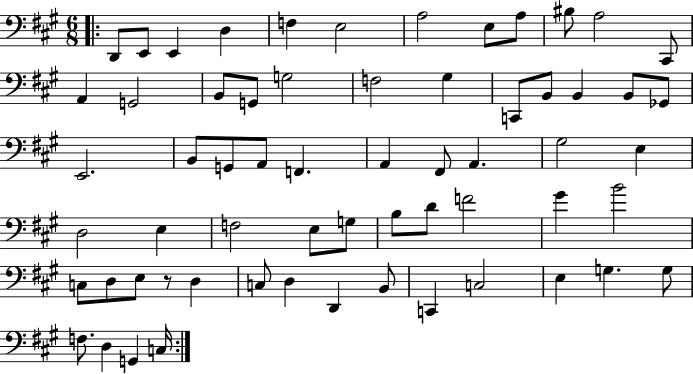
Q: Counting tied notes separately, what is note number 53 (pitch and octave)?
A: C2